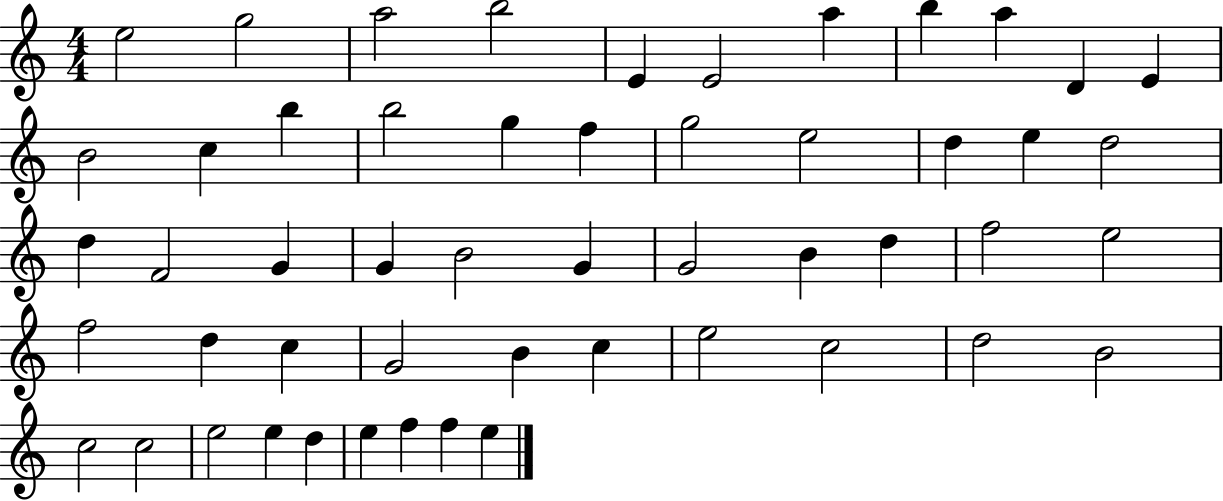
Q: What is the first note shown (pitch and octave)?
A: E5